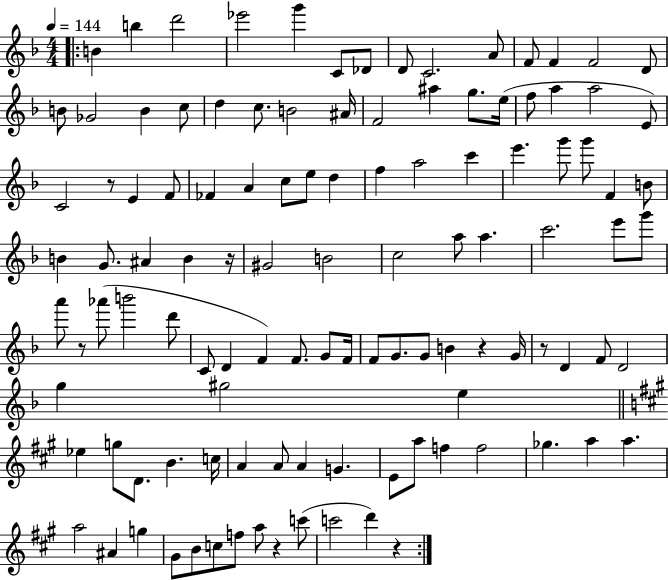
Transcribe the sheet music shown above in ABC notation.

X:1
T:
M:4/4
L:1/8
Q:1/4=144
K:F
|: =B2 =b2 d'4 | _e'4 g'2 C _D | D C6 A | F F2 F4 D |
=B _G4 =B2 c | d2 c3/2 =B4 ^A/2 | F4 ^a2 g3/2 (e/2 | f a2 a4 E) |
C4 z E2 F | _F2 A2 c e d2 | f2 a4 c'2 | e'3 g' g' F2 =B |
=B2 G3/2 ^A2 =B2 z/2 | ^G4 =B4 | c4 a a3 | c'6 e' g' |
a' z (_a' =b'4 d' | C D2 F2) F3/2 G F/2 | F G3/2 G =B2 z2 G/2 | z D2 F D4 |
g2 ^g4 e2 ||
K:A
_e2 =g D3/2 B3 =c/2 | A2 A A2 =G3 | E a =f2 =f4 | _g3 a2 a3 |
a4 ^A2 =g2 | G B =c =f a z2 (=c' | =c'4 d'2) z2 :|